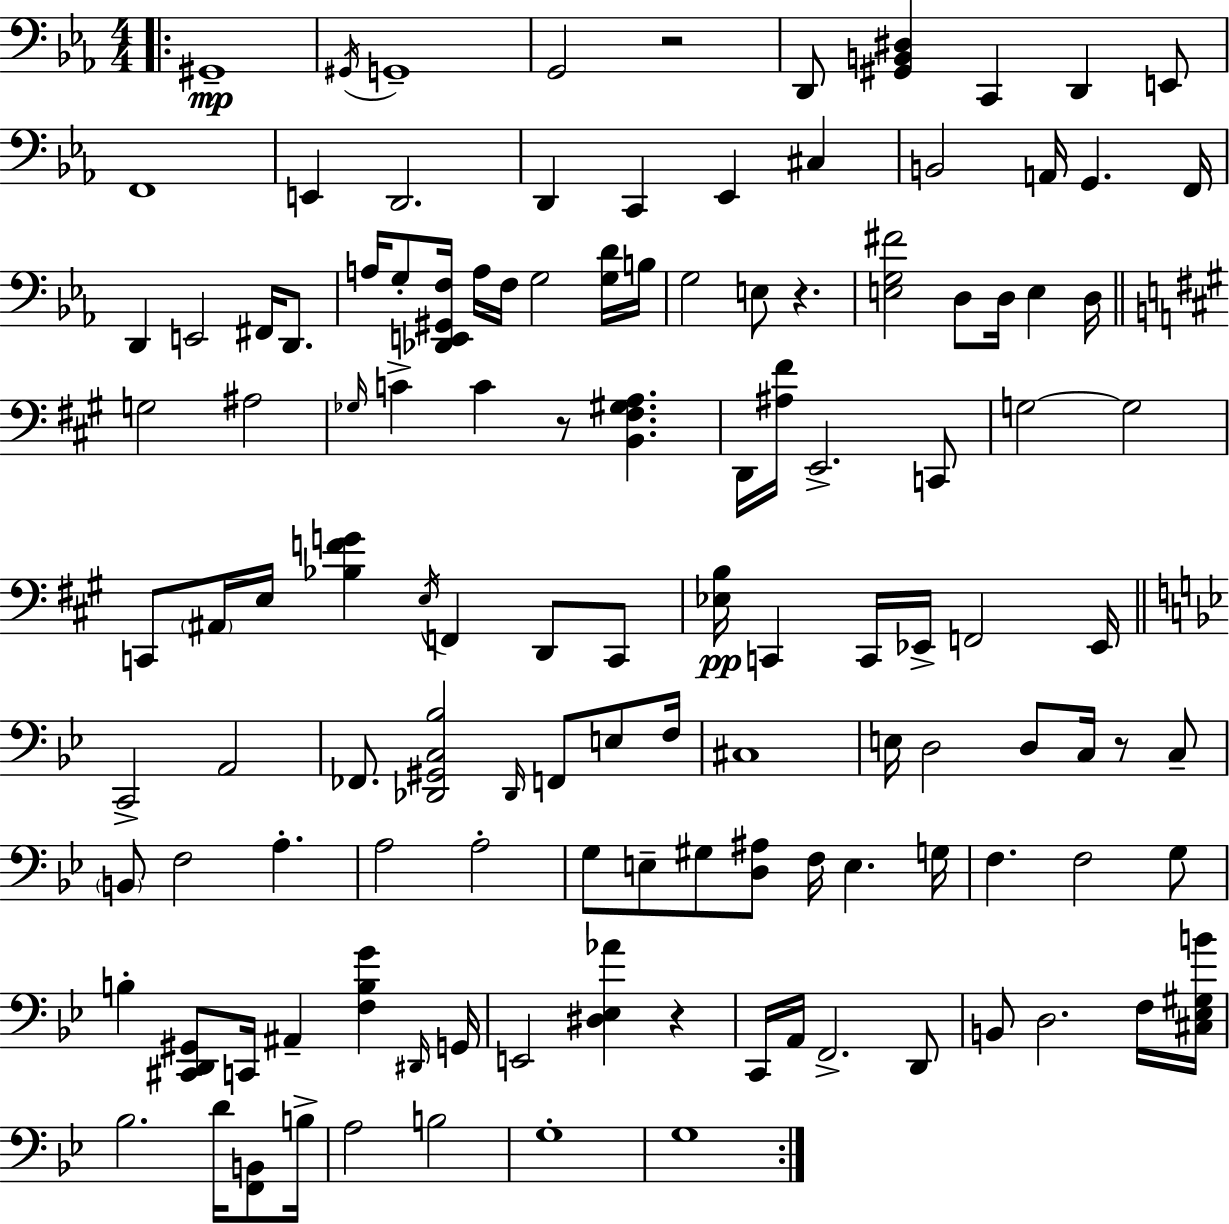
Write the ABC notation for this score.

X:1
T:
M:4/4
L:1/8
K:Eb clef=bass
|: !mp!!tenuto!^G,,8 | {/^G,,/2} !tenuto!=G,,8 | G,,4 z4 | D,, [^G,,=B,,^D,]2 C,,2 =D,,2 =E,, |
F,,8 | =E,,2 D,,6 | D,,2 C,,2 E,,2 ^C,2 | =B,,4 =A,,/2 G,,3 F,,/2 |
D,,2 =E,,4 ^F,,/2 D,,3/2 | =A,/2 .G, [_D,,=E,,^G,,F,]/2 =A,/2 F,/2 =G,4 [=G,=D]/2 =B,/2 | G,4 =E, z3 | [=E,G,^F]4 D, D,/2 =E,2 D,/2 ||
K:A clef=bass
=G,4 ^A,4 | {_G,/2} !accent!=C2 =C2 z [B,,F,^G,A,]3 | D,,/2 [^A,F]/2 !accent!E,,6 =C,, | =G,4- =G,4 |
=C,, ^A,,/2 E,/2 [_B,=F=G]2 {/E,/2} =F,,2 D,, =C,, | !pp![_E,B,]/2 =C,,2 =C,,/2 !accent!_E,,/2 =F,,4 _E,,/2 ||
K:Bb clef=bass
!accent!C,,4 A,,4 | _F,,3/2 [_D,,^G,,C,B,]4 {_D,,/2} =F,, =E, =F,/2 | ^C,8 | =E,/2 D,4 D, C,/2 z !tenuto!C, |
=B,, F,4 .A,3 | A,4 .A,4 | G, !tenuto!=E, ^G, [D,^A,] F,/2 =E,3 =G,/2 | F,3 F,4 G, |
.=B,2 [^C,,D,,^G,,] =C,,/2 !tenuto!^A,,2 [F,=B,=G]2 {^D,,/2} =G,,/2 | =E,,4 [^D,_E,_A]2 z2 | C,,/2 A,,/2 !accent!F,,6 D,, | =B,, D,6 F,/2 [^C,E,^G,=B]/2 |
B,6 D/2 [F,,=B,,] !accent!=B,/2 | A,4 =B,4 | .G,8 | G,8 :|